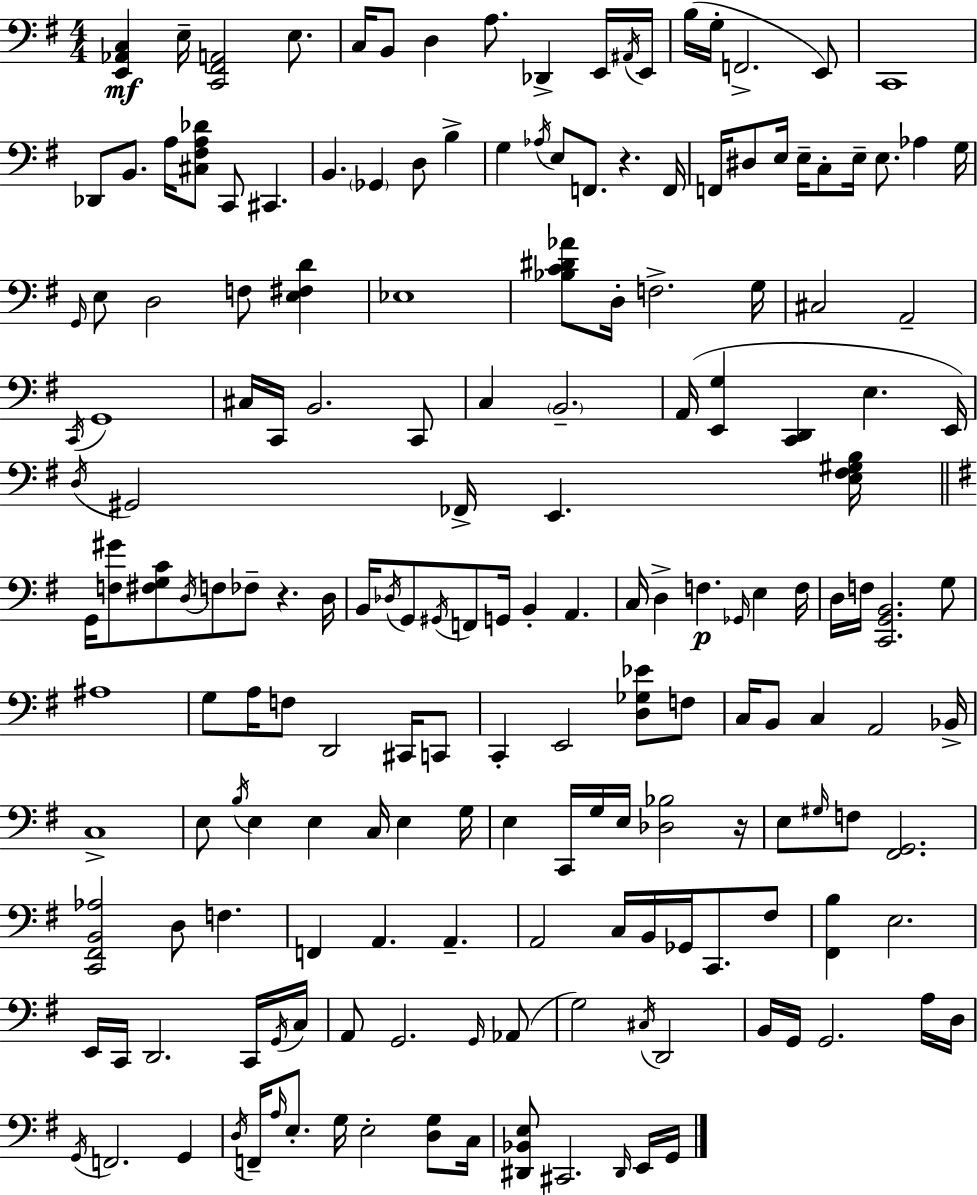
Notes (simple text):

[E2,Ab2,C3]/q E3/s [C2,F#2,A2]/h E3/e. C3/s B2/e D3/q A3/e. Db2/q E2/s {A#2/s} E2/s B3/s G3/s F2/h. E2/e C2/w Db2/e B2/e. A3/s [C#3,F#3,A3,Db4]/e C2/e C#2/q. B2/q. Gb2/q D3/e B3/q G3/q {Ab3/s} E3/e F2/e. R/q. F2/s F2/s D#3/e E3/s E3/s C3/e E3/s E3/e. Ab3/q G3/s {G2/s} E3/e D3/h F3/e [E3,F#3,D4]/q Eb3/w [Bb3,C4,D#4,Ab4]/e D3/s F3/h. G3/s C#3/h A2/h {C2/s} G2/w C#3/s C2/s B2/h. C2/e C3/q B2/h. A2/s [E2,G3]/q [C2,D2]/q E3/q. E2/s {D3/s} G#2/h Fb2/s E2/q. [E3,F#3,G#3,B3]/s G2/s [F3,G#4]/e [F#3,G3,C4]/e {D3/s} F3/e Fb3/e R/q. D3/s B2/s {Db3/s} G2/e {G#2/s} F2/e G2/s B2/q A2/q. C3/s D3/q F3/q. {Gb2/s} E3/q F3/s D3/s F3/s [C2,G2,B2]/h. G3/e A#3/w G3/e A3/s F3/e D2/h C#2/s C2/e C2/q E2/h [D3,Gb3,Eb4]/e F3/e C3/s B2/e C3/q A2/h Bb2/s C3/w E3/e {B3/s} E3/q E3/q C3/s E3/q G3/s E3/q C2/s G3/s E3/s [Db3,Bb3]/h R/s E3/e {G#3/s} F3/e [F#2,G2]/h. [C2,F#2,B2,Ab3]/h D3/e F3/q. F2/q A2/q. A2/q. A2/h C3/s B2/s Gb2/s C2/e. F#3/e [F#2,B3]/q E3/h. E2/s C2/s D2/h. C2/s {G2/s} C3/s A2/e G2/h. {G2/s} Ab2/e G3/h {C#3/s} D2/h B2/s G2/s G2/h. A3/s D3/s {G2/s} F2/h. G2/q {D3/s} F2/s {A3/s} E3/e. G3/s E3/h [D3,G3]/e C3/s [D#2,Bb2,E3]/e C#2/h. {D#2/s} E2/s G2/s